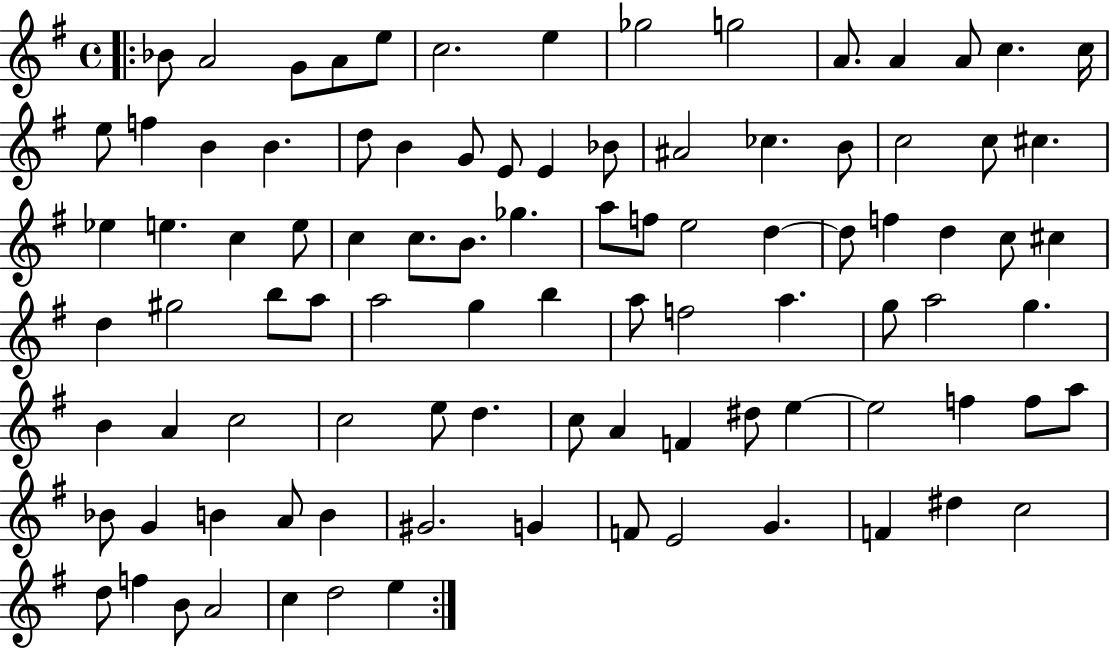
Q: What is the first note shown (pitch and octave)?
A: Bb4